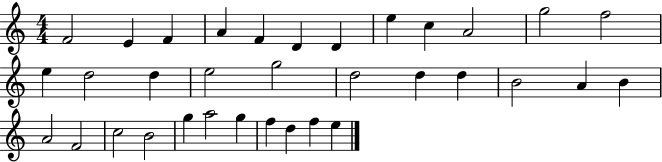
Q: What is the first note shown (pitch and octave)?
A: F4